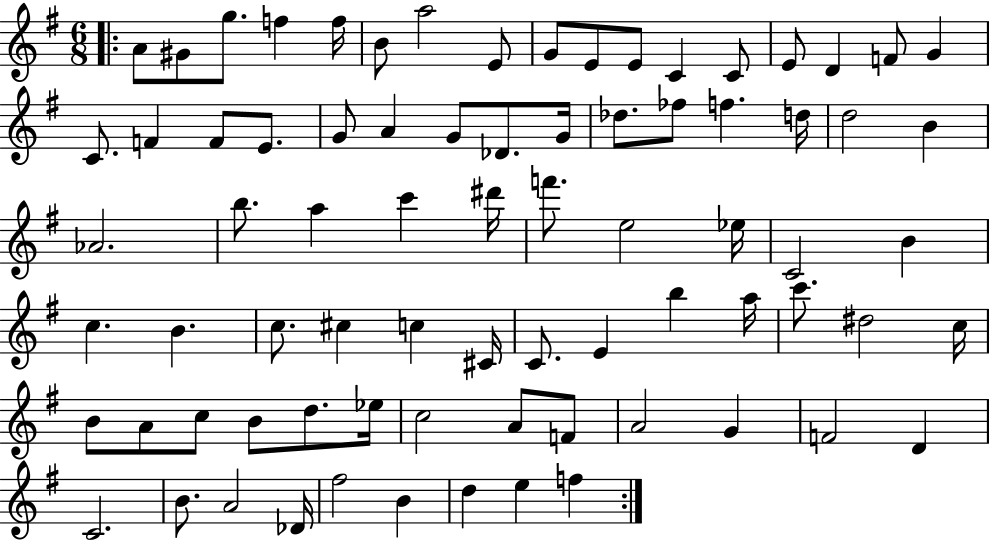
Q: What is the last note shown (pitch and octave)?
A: F5